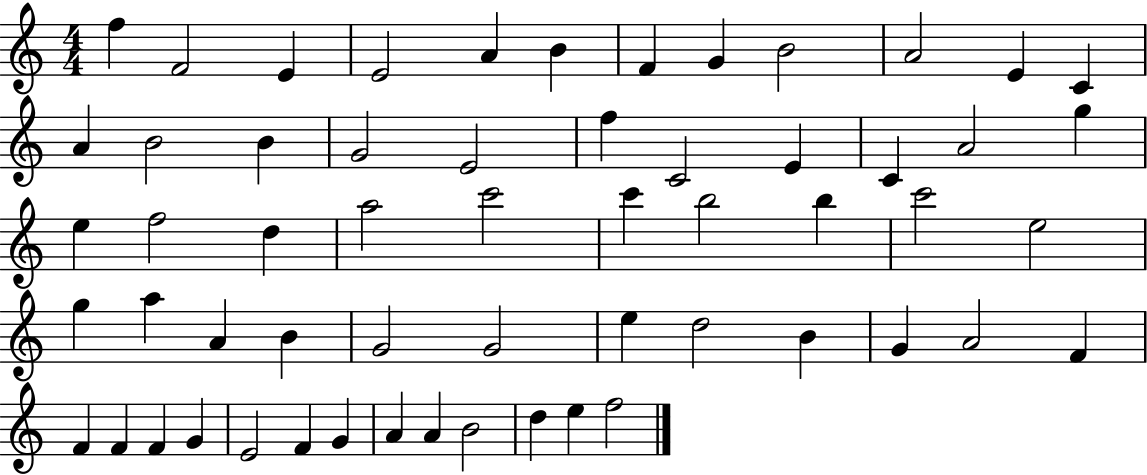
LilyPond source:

{
  \clef treble
  \numericTimeSignature
  \time 4/4
  \key c \major
  f''4 f'2 e'4 | e'2 a'4 b'4 | f'4 g'4 b'2 | a'2 e'4 c'4 | \break a'4 b'2 b'4 | g'2 e'2 | f''4 c'2 e'4 | c'4 a'2 g''4 | \break e''4 f''2 d''4 | a''2 c'''2 | c'''4 b''2 b''4 | c'''2 e''2 | \break g''4 a''4 a'4 b'4 | g'2 g'2 | e''4 d''2 b'4 | g'4 a'2 f'4 | \break f'4 f'4 f'4 g'4 | e'2 f'4 g'4 | a'4 a'4 b'2 | d''4 e''4 f''2 | \break \bar "|."
}